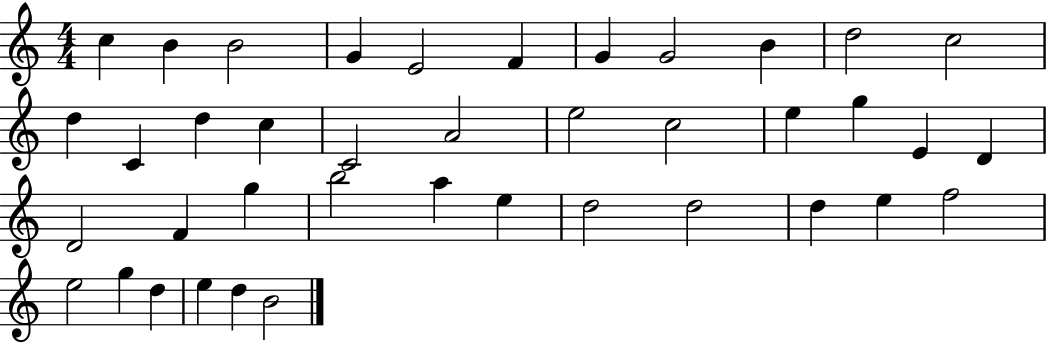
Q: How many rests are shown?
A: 0